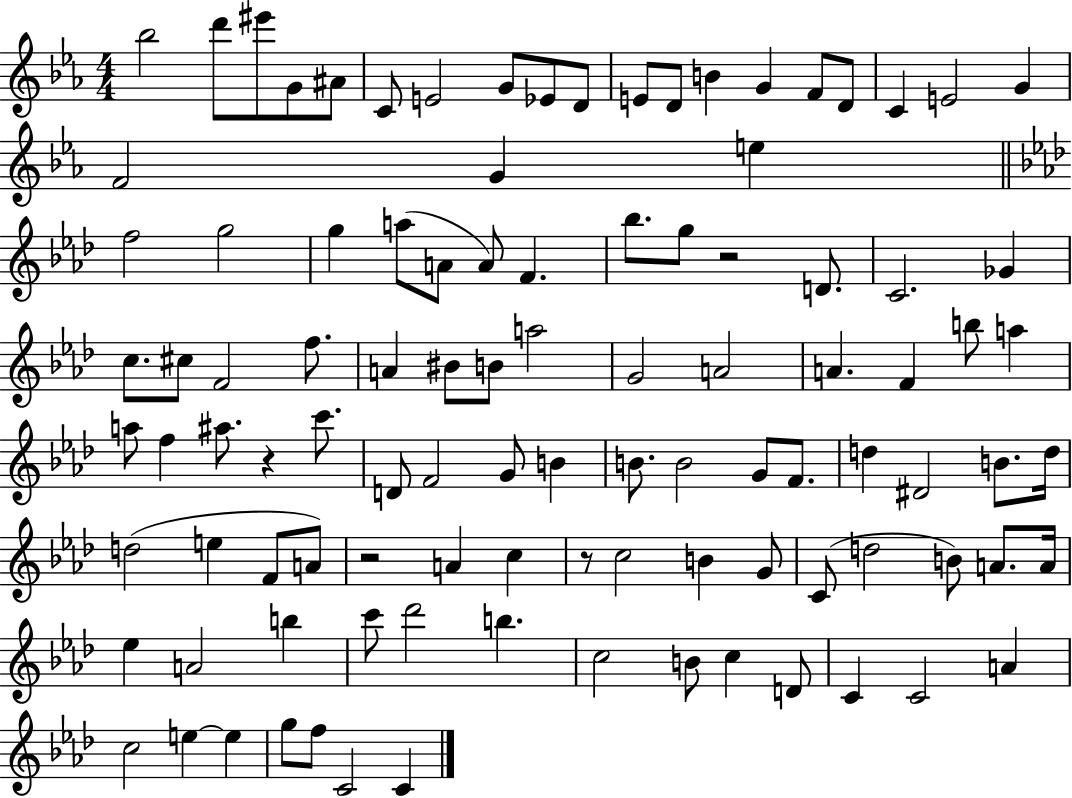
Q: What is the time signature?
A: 4/4